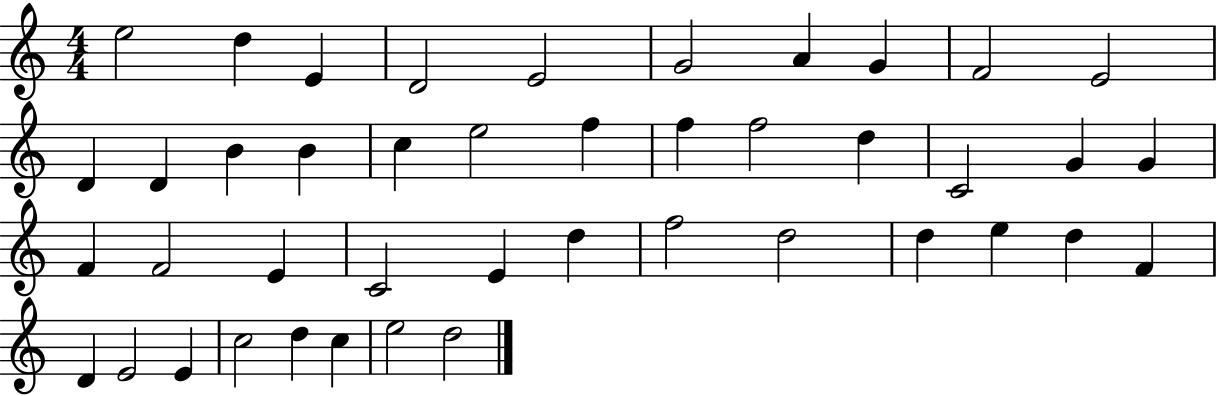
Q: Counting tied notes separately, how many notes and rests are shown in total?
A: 43